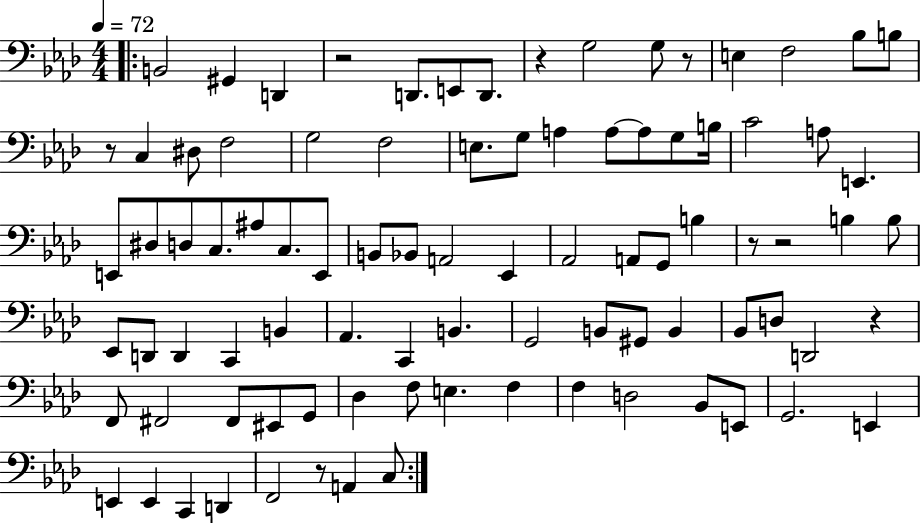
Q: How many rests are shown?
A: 8